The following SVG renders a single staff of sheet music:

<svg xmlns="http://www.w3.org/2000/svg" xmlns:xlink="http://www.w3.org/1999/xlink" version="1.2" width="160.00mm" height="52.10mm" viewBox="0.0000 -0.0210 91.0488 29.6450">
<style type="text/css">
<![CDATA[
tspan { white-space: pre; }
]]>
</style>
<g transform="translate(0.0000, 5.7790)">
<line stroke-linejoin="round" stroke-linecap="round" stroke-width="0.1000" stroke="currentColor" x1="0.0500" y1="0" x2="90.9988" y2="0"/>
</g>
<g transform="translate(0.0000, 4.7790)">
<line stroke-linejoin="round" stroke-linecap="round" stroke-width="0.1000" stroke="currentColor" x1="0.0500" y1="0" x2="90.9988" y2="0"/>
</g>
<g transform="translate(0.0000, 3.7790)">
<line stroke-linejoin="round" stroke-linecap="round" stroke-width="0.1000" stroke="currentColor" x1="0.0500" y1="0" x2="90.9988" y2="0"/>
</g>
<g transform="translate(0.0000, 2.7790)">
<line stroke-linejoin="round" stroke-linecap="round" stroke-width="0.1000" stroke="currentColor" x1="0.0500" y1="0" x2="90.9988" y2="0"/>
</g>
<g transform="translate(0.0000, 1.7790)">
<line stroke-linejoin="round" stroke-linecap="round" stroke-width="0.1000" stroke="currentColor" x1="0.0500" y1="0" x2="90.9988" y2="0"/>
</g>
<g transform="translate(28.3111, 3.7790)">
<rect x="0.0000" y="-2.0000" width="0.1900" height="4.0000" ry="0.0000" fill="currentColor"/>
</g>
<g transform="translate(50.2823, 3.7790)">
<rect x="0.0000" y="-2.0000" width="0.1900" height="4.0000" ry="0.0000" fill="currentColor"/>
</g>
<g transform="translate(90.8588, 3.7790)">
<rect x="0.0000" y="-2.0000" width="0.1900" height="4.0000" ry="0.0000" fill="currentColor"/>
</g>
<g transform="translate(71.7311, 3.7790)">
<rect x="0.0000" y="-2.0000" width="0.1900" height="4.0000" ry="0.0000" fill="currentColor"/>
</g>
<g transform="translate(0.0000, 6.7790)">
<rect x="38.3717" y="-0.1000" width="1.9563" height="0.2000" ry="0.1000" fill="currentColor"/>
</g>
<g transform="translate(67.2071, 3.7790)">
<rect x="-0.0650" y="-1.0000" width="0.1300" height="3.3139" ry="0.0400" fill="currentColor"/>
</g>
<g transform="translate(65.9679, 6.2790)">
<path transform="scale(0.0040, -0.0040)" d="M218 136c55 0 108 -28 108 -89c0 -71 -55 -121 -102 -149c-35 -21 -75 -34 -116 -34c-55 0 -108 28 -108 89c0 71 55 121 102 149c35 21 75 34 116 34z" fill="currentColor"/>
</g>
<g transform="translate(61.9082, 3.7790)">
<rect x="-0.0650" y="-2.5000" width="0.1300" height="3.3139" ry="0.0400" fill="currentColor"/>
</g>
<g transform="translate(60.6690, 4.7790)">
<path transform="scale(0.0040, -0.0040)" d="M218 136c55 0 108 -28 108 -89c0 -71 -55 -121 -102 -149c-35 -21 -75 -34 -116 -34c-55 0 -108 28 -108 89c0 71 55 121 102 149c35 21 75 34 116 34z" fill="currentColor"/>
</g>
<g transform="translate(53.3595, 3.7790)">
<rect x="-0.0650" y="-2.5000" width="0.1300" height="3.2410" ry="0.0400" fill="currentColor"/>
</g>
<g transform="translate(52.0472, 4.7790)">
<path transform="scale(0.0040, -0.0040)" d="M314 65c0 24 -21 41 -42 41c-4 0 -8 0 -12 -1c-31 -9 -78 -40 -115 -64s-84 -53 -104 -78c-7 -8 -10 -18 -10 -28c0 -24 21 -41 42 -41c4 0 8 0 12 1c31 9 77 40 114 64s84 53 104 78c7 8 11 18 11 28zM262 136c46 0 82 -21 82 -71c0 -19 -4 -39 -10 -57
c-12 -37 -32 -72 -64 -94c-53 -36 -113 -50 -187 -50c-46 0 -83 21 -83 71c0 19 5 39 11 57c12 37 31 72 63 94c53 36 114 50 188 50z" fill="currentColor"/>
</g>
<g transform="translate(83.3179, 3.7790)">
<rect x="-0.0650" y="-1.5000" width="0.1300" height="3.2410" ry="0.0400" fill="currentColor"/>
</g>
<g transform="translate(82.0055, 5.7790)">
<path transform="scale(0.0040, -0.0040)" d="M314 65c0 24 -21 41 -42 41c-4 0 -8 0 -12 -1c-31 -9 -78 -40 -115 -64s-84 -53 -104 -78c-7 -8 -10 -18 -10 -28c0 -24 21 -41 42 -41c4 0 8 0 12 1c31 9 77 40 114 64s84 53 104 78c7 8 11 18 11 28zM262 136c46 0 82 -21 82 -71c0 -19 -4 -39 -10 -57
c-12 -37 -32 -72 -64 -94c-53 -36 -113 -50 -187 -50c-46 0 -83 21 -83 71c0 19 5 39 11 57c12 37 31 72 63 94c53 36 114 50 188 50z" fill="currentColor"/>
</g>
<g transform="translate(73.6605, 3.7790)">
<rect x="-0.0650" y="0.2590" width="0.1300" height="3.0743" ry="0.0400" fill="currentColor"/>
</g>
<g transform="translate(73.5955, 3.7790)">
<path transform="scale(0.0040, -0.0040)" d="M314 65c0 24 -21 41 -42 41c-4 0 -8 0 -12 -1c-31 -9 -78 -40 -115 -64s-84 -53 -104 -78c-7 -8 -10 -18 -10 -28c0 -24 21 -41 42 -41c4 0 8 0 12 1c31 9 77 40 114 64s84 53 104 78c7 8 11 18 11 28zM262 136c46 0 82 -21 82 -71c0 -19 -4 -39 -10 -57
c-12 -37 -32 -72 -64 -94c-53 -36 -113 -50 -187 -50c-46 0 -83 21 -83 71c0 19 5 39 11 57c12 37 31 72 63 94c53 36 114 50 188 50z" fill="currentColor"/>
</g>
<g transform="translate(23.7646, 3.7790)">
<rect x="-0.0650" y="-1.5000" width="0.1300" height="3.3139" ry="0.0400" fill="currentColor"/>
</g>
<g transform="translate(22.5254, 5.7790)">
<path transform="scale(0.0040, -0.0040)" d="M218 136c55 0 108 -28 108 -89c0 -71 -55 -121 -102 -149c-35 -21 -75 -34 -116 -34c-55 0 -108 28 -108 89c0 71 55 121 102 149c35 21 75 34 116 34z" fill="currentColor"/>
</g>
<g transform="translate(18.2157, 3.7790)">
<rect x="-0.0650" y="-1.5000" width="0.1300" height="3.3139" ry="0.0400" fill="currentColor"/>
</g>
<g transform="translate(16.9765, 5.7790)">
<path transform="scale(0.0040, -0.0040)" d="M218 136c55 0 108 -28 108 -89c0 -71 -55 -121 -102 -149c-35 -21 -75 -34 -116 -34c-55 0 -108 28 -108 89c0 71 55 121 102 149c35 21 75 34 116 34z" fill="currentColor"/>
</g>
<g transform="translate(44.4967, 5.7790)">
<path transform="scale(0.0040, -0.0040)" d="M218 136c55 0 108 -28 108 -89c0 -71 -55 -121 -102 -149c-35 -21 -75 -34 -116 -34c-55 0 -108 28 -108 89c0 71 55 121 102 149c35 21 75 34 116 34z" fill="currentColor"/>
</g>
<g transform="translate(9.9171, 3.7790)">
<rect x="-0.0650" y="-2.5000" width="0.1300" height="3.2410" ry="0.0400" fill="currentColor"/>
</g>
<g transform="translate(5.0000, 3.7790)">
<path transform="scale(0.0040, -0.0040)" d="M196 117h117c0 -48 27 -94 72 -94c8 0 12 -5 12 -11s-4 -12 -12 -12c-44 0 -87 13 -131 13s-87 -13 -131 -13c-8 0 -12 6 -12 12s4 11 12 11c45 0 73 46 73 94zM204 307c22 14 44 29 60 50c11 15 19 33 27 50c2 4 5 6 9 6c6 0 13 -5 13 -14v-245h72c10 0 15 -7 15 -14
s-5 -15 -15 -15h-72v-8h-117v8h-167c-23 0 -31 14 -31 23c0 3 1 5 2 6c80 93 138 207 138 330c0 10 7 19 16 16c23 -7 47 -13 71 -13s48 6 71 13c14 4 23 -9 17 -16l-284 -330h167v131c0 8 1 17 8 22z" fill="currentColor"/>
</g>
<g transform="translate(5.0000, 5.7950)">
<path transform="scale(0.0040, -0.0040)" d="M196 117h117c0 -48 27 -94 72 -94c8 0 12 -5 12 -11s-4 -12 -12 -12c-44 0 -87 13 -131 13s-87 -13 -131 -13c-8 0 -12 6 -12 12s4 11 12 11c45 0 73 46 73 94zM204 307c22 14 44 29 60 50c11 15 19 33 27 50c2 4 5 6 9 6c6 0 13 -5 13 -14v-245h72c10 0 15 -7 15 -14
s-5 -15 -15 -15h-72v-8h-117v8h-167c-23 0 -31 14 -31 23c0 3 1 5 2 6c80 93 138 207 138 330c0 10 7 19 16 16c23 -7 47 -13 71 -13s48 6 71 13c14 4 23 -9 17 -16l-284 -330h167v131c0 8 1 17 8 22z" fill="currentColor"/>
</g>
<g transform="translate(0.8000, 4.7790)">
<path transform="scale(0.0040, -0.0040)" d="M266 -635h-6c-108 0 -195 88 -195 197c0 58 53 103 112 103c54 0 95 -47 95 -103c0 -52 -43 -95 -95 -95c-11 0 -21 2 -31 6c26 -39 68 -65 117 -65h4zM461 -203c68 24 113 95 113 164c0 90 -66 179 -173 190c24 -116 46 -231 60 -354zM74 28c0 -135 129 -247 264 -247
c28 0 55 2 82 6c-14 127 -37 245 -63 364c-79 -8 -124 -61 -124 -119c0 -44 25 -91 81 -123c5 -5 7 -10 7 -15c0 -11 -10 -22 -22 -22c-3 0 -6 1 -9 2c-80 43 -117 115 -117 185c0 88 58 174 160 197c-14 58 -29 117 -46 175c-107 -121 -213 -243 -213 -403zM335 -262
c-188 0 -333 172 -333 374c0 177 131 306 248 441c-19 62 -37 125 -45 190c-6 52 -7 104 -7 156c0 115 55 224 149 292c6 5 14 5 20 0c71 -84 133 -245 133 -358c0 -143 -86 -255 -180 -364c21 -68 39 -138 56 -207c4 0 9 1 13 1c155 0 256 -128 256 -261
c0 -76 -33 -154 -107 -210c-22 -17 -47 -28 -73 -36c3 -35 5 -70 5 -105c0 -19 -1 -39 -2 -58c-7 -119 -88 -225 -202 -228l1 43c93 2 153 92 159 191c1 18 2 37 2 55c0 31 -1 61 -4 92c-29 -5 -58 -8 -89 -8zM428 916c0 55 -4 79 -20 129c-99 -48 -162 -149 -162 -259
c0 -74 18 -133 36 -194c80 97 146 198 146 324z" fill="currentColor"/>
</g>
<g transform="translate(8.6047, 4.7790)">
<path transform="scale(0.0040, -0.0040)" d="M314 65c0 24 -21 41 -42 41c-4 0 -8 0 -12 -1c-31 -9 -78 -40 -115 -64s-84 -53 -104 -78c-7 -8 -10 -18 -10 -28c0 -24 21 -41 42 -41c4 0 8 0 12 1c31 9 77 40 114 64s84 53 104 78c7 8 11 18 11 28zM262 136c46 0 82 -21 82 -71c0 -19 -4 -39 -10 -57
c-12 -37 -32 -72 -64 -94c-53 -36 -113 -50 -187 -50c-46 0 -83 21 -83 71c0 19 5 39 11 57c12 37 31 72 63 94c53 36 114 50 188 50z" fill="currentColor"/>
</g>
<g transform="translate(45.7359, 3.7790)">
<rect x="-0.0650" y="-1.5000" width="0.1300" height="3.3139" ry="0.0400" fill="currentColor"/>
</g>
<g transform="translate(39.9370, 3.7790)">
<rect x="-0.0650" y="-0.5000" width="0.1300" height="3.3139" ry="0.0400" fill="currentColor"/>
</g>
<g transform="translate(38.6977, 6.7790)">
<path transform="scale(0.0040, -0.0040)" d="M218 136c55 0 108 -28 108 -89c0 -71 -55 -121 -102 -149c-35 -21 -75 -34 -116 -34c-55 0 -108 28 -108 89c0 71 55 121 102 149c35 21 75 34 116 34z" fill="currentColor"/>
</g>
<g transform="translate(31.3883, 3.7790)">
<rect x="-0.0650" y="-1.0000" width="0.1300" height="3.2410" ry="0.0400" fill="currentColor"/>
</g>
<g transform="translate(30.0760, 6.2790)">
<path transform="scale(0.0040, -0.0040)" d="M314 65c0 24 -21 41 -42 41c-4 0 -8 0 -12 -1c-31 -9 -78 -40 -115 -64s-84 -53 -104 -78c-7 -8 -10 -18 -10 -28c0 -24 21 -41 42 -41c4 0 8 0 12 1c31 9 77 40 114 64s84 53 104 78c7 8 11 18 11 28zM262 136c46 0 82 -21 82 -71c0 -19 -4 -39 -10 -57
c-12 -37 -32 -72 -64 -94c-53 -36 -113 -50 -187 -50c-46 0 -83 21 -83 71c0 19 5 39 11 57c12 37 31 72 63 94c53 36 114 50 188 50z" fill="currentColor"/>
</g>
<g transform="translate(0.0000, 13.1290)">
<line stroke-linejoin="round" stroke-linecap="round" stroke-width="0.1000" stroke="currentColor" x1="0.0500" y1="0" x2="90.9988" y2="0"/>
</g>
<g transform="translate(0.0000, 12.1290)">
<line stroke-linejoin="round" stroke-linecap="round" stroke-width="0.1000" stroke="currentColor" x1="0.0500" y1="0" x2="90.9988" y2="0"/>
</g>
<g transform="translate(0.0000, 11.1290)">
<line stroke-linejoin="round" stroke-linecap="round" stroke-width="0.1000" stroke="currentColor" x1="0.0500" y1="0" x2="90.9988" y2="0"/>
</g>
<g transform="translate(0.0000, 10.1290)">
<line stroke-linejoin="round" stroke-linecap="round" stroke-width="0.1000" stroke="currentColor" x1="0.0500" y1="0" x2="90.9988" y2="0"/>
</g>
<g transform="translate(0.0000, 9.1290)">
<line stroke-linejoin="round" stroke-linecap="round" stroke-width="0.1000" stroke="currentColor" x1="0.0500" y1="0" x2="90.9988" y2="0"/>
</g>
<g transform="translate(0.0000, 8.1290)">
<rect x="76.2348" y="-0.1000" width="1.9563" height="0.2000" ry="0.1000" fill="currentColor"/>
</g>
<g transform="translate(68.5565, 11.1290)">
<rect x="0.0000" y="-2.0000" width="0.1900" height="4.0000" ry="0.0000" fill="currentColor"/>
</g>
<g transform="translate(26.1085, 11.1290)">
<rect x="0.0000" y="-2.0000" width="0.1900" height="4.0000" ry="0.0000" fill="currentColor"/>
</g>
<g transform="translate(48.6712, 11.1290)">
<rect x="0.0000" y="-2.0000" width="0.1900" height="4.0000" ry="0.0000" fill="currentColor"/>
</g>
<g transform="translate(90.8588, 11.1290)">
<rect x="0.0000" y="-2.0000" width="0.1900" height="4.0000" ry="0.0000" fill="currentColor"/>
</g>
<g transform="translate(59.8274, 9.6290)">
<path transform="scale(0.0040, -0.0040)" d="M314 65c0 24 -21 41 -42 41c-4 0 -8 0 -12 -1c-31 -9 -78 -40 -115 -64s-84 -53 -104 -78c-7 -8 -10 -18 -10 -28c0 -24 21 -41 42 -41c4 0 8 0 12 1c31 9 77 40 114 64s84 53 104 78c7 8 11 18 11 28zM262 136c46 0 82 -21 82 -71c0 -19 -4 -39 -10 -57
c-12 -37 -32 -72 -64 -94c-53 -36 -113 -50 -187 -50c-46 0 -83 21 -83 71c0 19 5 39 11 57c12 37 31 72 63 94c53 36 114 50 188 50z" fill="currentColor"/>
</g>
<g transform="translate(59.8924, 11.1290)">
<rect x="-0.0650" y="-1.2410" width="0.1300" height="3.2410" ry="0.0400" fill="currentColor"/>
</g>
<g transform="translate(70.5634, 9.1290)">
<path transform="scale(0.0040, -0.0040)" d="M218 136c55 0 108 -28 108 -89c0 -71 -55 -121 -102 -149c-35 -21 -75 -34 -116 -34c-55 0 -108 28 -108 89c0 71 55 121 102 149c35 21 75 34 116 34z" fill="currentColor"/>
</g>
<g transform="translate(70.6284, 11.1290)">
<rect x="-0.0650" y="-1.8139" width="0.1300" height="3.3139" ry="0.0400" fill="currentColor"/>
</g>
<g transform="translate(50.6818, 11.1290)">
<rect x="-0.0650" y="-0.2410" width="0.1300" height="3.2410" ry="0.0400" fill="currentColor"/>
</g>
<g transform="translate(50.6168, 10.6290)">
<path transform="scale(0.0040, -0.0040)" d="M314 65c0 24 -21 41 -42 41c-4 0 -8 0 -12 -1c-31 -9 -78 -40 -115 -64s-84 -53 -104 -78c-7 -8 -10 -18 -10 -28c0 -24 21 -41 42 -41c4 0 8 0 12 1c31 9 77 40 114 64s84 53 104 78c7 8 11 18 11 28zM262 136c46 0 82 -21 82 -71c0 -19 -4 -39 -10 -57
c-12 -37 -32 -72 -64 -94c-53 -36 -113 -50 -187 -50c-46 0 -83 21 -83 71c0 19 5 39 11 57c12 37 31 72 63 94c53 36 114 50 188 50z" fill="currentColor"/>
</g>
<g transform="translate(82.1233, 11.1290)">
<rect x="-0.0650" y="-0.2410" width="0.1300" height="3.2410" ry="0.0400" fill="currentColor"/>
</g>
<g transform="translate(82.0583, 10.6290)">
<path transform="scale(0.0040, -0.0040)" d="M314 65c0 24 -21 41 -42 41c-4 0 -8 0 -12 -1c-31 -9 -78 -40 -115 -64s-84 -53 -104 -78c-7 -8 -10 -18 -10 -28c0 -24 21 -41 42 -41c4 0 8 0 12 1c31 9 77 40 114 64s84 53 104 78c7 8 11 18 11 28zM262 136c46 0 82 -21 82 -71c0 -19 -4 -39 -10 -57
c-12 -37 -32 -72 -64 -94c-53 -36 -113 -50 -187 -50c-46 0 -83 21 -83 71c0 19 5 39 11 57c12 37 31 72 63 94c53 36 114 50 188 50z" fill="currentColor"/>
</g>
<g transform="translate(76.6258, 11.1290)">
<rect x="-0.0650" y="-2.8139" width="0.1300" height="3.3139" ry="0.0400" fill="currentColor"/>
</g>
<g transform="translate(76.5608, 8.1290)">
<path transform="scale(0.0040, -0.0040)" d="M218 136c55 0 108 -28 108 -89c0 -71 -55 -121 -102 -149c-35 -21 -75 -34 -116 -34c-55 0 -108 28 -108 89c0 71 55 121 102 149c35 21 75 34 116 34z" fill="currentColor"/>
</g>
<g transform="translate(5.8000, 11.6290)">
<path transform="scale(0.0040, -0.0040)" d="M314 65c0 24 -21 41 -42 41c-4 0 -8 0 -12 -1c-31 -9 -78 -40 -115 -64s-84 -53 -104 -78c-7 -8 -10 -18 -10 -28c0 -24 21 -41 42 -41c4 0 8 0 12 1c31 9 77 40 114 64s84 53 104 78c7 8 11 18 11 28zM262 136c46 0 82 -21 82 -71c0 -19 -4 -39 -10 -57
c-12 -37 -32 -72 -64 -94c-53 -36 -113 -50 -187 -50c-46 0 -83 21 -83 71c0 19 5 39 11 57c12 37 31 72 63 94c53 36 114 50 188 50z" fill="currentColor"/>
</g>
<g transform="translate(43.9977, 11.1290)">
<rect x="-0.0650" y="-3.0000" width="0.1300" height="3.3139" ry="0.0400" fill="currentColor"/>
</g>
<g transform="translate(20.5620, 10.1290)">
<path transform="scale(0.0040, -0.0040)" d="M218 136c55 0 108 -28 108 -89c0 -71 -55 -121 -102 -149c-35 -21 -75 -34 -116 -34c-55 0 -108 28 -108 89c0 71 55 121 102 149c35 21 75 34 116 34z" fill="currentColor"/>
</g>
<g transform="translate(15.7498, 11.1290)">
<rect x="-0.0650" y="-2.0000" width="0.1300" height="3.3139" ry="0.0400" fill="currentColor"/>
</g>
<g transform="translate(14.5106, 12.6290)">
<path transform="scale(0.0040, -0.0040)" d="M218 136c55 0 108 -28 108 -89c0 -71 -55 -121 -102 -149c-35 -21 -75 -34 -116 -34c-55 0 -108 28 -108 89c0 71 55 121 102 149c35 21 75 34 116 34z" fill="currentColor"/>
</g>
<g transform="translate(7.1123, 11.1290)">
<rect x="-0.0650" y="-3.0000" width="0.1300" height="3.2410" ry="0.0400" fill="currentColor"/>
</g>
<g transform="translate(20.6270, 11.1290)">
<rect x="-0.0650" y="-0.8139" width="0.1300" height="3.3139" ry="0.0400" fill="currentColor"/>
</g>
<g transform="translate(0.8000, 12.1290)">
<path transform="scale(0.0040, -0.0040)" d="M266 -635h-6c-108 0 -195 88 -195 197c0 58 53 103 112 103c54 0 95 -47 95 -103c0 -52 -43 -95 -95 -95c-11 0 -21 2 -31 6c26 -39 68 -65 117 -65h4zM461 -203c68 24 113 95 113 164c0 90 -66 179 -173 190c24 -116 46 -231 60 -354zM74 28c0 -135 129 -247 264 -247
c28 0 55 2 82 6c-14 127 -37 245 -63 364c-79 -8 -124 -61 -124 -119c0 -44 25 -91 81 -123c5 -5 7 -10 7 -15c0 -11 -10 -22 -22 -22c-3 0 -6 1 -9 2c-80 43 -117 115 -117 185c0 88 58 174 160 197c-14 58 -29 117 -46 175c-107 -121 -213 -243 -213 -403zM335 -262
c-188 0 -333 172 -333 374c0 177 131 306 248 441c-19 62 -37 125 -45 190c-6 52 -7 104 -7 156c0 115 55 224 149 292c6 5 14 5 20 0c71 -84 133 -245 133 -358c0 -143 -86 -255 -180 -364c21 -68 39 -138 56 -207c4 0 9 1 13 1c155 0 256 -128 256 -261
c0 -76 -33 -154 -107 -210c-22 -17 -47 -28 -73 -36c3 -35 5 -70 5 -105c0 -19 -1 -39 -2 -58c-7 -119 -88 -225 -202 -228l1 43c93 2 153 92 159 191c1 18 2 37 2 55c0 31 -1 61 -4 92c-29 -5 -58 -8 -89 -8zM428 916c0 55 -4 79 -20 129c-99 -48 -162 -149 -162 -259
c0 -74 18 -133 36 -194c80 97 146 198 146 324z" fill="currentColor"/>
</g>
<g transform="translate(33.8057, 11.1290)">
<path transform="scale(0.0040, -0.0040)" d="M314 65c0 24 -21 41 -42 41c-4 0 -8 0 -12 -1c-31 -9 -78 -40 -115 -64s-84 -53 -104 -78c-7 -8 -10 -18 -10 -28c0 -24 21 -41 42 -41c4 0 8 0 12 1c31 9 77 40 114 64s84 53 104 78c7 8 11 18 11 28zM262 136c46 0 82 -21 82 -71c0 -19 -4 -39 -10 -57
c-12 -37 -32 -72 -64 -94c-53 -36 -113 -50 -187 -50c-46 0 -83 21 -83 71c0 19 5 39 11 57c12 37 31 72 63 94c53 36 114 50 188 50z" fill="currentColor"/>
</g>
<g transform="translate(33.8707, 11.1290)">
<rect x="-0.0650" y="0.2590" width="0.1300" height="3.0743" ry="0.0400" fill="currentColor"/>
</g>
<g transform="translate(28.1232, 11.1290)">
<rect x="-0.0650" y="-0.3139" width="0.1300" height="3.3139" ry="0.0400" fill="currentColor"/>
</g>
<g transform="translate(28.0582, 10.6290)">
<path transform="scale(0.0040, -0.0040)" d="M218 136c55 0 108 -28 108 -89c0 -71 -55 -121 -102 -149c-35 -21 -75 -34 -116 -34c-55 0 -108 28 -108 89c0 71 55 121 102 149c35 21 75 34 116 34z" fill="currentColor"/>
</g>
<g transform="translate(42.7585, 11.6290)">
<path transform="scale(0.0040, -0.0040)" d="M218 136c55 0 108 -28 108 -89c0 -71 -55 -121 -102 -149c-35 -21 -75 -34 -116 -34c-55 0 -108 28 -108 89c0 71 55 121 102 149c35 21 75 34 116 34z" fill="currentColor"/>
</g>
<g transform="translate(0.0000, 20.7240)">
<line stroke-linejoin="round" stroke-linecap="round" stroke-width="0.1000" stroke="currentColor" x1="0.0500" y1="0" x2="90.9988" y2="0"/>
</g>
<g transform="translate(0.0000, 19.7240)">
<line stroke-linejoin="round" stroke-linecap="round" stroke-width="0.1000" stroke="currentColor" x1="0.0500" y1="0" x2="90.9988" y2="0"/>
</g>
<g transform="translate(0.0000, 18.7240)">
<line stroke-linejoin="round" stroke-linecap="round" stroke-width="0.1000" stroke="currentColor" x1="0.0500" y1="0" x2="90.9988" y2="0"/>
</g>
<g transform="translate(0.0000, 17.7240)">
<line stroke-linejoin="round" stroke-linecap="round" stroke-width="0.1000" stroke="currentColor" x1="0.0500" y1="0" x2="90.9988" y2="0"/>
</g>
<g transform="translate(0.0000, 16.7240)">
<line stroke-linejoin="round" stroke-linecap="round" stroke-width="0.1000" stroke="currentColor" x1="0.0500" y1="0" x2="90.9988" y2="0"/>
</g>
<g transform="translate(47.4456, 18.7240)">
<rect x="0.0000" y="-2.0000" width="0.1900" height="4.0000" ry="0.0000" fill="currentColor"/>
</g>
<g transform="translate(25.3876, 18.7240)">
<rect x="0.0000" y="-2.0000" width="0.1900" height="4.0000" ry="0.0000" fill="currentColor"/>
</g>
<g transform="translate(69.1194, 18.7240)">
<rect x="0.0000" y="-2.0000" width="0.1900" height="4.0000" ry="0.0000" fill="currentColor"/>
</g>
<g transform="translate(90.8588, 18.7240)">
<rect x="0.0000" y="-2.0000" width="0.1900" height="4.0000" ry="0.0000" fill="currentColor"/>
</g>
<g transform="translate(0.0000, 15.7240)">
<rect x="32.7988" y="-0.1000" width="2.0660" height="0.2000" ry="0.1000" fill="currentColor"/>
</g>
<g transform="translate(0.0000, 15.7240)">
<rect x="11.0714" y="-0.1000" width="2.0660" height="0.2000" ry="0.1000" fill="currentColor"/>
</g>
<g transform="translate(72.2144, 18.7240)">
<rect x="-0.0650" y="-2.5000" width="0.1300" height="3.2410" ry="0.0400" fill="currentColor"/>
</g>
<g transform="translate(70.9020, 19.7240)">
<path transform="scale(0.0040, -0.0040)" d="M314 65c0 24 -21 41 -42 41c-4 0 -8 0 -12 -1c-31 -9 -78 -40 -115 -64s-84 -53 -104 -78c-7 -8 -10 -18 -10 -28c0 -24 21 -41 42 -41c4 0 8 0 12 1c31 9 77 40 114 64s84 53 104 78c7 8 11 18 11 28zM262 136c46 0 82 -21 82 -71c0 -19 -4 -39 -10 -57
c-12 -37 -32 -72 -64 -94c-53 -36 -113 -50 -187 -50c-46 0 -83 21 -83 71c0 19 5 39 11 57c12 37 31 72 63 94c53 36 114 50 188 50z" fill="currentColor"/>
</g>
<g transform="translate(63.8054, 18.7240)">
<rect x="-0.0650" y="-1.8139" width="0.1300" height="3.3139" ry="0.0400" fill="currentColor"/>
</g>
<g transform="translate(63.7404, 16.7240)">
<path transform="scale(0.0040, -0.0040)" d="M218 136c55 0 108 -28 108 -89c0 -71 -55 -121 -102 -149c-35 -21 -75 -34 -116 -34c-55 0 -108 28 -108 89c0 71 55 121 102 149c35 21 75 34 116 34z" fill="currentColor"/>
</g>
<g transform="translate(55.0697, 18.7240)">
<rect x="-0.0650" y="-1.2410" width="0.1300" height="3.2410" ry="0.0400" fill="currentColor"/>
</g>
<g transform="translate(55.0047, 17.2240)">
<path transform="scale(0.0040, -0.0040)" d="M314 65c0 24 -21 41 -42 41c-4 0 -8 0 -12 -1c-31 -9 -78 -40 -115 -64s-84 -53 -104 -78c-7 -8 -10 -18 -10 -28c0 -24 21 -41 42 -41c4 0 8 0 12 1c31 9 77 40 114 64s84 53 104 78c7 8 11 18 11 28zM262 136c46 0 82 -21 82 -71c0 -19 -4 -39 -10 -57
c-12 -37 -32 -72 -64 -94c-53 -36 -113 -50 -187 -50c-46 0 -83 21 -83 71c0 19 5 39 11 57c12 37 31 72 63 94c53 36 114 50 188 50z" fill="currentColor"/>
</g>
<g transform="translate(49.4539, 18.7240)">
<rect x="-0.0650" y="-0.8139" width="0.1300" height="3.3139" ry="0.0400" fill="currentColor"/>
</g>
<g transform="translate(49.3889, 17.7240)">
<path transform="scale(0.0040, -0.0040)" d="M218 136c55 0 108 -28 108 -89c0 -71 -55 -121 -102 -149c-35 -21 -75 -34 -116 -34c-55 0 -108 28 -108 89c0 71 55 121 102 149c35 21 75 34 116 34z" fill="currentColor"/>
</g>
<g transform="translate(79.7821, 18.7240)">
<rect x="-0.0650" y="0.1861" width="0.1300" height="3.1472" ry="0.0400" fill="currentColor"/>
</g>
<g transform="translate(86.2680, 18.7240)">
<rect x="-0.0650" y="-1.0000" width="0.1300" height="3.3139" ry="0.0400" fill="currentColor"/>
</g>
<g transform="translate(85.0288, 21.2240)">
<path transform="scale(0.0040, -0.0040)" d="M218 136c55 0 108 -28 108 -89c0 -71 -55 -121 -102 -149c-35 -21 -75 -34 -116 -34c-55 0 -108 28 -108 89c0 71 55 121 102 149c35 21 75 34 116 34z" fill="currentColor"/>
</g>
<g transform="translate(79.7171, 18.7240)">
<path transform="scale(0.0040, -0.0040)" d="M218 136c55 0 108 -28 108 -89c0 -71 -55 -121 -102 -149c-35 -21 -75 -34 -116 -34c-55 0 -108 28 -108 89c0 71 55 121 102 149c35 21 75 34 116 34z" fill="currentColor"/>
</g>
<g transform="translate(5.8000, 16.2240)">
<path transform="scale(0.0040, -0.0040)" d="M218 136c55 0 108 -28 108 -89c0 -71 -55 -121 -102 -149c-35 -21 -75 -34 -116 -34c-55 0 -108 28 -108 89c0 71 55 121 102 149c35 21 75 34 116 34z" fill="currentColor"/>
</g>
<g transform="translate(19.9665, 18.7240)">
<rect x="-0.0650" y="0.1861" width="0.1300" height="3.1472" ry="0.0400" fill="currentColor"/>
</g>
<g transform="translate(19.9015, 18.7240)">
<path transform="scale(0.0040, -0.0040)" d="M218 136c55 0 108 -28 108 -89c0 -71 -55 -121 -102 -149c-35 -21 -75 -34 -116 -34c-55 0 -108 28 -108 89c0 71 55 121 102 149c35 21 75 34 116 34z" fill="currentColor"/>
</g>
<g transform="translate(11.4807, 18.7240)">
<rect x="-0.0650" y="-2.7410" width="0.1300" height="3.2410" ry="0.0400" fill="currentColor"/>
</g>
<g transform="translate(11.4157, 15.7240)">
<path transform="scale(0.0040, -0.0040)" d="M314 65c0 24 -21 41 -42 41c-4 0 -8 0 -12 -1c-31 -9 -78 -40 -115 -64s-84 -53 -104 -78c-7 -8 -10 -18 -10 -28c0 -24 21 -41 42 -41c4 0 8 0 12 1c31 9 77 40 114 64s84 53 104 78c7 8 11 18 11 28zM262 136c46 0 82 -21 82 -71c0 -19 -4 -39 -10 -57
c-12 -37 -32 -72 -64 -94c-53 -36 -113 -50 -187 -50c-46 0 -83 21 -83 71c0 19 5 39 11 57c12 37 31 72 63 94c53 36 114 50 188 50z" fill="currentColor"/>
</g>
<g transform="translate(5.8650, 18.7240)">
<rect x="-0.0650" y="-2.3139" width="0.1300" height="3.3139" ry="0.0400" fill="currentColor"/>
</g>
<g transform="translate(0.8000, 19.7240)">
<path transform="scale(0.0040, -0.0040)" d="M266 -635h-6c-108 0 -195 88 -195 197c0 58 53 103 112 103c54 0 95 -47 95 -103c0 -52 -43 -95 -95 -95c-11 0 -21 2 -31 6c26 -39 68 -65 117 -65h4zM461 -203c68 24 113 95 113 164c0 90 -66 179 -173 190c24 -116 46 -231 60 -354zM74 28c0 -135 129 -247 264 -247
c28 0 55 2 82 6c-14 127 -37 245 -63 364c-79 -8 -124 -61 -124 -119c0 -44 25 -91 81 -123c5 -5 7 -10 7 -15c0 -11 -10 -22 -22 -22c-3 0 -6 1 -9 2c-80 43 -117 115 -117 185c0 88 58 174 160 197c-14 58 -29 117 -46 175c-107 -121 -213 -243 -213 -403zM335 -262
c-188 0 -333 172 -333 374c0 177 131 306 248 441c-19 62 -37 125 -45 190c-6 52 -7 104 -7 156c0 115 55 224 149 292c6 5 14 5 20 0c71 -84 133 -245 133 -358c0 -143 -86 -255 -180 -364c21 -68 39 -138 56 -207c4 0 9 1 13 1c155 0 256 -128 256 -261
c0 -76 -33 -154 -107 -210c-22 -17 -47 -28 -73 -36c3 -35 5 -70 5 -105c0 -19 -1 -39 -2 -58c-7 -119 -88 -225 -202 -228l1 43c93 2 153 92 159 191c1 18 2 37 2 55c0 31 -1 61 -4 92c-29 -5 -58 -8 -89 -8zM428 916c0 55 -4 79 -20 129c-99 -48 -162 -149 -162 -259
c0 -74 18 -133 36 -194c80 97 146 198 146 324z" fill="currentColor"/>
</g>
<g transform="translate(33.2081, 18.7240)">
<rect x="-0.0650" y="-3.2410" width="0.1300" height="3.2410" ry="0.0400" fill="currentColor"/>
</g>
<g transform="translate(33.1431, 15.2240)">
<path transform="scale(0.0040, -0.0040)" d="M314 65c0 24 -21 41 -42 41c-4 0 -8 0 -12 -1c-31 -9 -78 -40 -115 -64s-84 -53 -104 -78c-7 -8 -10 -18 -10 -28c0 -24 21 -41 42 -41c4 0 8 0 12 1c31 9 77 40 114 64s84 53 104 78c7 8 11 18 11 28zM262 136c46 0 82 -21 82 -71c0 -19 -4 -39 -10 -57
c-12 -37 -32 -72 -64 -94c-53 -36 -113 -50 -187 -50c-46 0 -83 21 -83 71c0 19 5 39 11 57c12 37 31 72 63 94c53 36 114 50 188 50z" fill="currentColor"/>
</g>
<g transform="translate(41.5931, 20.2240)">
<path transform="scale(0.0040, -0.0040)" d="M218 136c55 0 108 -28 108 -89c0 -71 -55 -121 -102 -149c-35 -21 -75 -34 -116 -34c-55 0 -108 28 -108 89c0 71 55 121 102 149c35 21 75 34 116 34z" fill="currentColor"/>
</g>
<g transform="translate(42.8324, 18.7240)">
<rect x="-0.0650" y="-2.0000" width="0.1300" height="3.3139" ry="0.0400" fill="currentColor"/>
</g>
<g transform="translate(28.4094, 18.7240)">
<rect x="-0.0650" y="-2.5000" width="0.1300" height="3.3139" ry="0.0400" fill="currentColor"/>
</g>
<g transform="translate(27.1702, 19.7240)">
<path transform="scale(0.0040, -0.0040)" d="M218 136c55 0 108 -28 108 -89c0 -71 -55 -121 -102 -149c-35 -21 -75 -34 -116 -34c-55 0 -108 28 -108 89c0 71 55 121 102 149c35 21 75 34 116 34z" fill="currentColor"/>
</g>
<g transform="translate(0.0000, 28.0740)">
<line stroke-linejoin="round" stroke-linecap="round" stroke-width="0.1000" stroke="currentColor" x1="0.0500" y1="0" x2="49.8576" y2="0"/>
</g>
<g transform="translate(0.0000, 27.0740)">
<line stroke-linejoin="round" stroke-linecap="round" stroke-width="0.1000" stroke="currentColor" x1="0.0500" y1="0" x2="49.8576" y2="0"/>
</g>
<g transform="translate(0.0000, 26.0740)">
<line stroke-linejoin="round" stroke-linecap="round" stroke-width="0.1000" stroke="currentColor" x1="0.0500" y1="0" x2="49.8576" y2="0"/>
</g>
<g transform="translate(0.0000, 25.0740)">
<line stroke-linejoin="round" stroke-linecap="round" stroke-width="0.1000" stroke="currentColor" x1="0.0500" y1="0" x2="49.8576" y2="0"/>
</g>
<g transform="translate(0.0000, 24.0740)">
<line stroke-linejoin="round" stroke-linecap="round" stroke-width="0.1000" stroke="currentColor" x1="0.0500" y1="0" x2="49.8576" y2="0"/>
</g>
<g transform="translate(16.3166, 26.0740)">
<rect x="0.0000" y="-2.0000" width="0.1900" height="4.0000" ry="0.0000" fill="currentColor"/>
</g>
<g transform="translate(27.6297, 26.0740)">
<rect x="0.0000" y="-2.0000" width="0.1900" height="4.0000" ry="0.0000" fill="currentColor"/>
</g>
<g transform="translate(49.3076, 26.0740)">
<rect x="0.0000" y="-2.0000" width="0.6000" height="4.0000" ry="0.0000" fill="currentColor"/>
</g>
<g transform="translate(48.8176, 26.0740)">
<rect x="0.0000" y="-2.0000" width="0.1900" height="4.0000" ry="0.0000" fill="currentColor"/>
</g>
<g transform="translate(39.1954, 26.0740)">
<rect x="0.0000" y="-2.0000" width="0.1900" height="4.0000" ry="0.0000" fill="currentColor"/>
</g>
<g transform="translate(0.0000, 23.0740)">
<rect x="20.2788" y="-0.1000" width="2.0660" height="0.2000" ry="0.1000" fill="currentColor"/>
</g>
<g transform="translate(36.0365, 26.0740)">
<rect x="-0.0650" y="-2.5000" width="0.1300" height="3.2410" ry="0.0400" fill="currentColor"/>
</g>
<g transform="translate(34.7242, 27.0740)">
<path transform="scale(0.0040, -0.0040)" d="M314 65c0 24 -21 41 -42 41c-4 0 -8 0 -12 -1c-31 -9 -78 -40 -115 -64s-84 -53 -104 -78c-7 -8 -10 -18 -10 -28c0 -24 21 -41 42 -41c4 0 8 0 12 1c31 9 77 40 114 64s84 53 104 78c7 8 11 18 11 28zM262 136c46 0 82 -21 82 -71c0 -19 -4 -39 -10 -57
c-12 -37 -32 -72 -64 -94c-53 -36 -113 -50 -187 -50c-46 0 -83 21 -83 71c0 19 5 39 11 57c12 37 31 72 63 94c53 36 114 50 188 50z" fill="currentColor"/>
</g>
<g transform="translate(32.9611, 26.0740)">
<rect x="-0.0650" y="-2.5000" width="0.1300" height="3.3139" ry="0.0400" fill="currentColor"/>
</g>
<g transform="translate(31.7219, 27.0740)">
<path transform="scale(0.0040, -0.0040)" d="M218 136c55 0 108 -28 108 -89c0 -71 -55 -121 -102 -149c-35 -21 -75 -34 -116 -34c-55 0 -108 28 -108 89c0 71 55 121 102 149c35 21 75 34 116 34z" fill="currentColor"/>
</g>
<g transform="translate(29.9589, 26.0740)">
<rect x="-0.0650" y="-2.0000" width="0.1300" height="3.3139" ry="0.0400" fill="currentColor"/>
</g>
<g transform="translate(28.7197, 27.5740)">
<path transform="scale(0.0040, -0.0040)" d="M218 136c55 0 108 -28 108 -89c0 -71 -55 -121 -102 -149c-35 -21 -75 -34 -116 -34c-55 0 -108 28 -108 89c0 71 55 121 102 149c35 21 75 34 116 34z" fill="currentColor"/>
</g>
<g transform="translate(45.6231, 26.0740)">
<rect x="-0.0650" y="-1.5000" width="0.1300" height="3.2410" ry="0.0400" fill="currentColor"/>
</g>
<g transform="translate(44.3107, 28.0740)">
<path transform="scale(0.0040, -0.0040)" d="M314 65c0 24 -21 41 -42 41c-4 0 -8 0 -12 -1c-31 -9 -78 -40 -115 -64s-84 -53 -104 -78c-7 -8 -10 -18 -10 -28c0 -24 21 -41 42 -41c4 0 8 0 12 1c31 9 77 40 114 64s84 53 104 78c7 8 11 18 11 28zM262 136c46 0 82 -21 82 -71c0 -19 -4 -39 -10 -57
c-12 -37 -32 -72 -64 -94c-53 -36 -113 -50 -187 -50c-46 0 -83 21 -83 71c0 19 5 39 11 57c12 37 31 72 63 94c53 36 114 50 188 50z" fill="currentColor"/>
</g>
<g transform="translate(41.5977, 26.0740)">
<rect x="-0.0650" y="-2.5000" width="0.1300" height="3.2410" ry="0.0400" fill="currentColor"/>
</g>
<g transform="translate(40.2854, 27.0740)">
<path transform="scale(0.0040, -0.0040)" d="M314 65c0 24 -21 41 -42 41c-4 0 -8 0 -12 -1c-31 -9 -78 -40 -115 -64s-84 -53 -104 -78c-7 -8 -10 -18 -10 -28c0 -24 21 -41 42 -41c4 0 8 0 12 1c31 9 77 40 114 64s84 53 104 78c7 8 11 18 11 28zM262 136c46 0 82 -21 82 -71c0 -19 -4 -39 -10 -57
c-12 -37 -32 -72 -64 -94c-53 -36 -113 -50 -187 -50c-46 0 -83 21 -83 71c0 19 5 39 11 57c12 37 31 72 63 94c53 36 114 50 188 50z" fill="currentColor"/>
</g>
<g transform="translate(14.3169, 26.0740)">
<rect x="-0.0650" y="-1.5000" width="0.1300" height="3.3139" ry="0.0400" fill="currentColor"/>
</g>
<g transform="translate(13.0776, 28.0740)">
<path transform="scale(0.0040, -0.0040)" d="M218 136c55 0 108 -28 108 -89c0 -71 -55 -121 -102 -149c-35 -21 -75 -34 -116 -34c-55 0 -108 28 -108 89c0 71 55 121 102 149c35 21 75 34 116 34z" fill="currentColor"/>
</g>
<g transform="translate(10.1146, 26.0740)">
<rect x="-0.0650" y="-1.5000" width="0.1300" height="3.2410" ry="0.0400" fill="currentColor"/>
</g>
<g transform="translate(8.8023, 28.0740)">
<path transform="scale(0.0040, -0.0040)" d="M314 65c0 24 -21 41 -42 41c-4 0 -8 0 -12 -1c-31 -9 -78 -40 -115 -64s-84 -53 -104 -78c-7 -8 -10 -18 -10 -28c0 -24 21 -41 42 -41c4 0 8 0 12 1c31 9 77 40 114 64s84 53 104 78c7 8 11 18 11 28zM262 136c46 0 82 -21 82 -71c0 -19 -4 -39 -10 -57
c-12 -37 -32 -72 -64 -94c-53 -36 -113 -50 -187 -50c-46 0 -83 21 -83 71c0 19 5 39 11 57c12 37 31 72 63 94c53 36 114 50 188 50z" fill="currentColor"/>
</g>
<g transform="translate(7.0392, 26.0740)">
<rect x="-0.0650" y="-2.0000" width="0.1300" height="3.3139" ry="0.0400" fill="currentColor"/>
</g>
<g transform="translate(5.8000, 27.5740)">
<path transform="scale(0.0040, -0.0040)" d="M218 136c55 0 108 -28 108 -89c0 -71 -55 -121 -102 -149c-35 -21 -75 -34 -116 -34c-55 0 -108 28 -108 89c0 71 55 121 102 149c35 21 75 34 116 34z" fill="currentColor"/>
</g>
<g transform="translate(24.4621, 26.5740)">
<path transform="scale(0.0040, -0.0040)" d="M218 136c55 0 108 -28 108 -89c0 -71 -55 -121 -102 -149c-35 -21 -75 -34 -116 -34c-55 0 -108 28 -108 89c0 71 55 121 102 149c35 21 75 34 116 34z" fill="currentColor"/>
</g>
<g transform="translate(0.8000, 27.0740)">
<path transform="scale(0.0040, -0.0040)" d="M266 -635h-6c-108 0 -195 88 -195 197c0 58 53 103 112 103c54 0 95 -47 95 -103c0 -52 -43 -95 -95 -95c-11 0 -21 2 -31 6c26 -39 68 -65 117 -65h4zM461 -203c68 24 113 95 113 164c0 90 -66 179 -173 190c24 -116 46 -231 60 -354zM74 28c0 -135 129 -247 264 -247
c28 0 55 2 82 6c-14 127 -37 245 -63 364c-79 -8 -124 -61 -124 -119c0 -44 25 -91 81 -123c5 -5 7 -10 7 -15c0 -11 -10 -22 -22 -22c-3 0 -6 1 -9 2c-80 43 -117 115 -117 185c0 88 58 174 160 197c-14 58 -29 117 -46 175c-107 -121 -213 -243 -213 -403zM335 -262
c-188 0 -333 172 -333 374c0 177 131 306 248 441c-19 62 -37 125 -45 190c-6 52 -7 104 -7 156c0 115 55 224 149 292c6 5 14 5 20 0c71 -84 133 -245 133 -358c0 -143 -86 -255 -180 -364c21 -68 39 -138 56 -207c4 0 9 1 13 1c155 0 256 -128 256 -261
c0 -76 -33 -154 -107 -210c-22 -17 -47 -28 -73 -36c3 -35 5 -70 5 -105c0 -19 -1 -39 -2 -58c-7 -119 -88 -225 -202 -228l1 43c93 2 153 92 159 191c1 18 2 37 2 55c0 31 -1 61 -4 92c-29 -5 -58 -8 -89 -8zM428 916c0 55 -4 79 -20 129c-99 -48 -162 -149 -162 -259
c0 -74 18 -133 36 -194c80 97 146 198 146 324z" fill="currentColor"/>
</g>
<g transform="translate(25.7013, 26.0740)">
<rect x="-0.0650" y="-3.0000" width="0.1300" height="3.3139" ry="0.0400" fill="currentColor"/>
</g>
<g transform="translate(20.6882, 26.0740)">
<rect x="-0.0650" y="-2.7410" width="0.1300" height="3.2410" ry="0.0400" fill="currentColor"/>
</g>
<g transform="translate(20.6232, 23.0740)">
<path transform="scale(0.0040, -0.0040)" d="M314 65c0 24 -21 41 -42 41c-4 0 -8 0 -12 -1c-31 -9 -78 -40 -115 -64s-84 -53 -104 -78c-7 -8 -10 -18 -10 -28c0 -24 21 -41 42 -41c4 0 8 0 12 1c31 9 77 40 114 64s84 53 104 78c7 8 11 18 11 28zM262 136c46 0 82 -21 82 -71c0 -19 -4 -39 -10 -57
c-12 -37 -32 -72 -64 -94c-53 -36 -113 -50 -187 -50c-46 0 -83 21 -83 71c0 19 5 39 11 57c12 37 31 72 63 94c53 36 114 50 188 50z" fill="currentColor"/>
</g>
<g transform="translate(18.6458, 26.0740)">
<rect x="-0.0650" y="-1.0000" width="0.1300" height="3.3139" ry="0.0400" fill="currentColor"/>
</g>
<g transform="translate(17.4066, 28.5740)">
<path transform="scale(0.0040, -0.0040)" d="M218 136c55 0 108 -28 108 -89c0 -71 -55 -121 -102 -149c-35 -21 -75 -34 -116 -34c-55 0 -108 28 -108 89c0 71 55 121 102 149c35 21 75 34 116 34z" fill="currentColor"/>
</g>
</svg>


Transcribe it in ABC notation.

X:1
T:
M:4/4
L:1/8
K:C
G4 E2 E2 | D4 C2 E2 | G4 G2 D2 | B4 E4 |
A4 F2 d2 | c2 B4 A2 | c4 e4 | f2 a2 c4 |
g2 a4 B2 | G2 b4 F2 | d2 e4 f2 | G4 B2 D2 |
F2 E4 E2 | D2 a4 A2 | F2 G2 G4 | G4 E4 |]